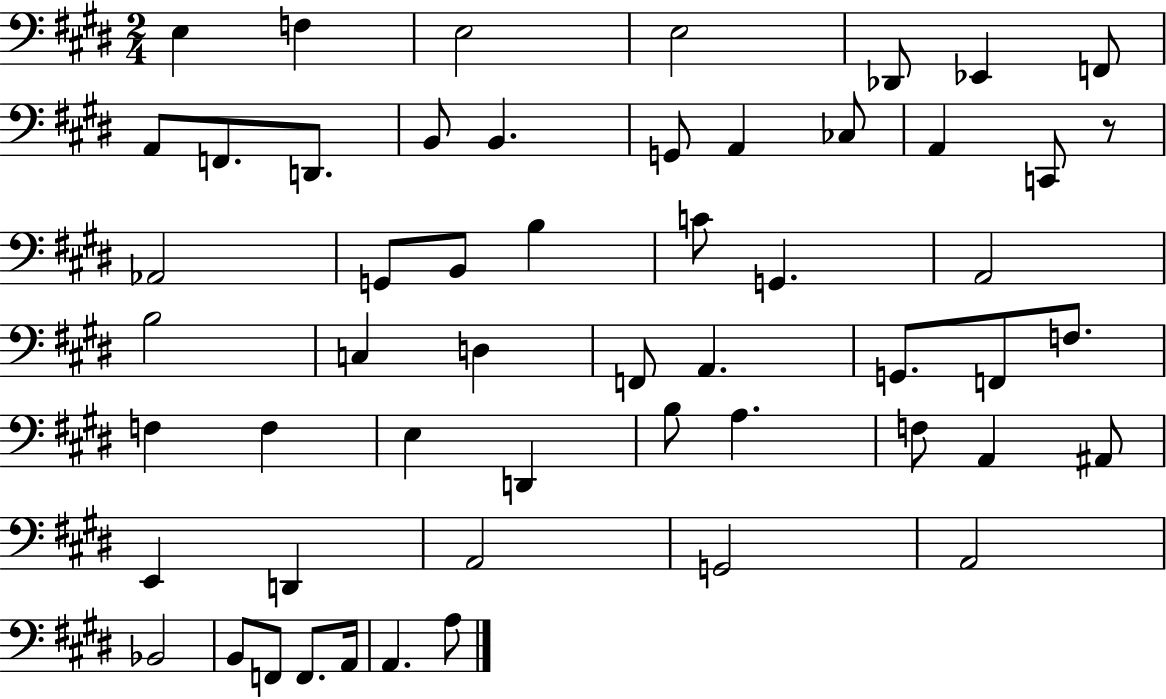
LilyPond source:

{
  \clef bass
  \numericTimeSignature
  \time 2/4
  \key e \major
  e4 f4 | e2 | e2 | des,8 ees,4 f,8 | \break a,8 f,8. d,8. | b,8 b,4. | g,8 a,4 ces8 | a,4 c,8 r8 | \break aes,2 | g,8 b,8 b4 | c'8 g,4. | a,2 | \break b2 | c4 d4 | f,8 a,4. | g,8. f,8 f8. | \break f4 f4 | e4 d,4 | b8 a4. | f8 a,4 ais,8 | \break e,4 d,4 | a,2 | g,2 | a,2 | \break bes,2 | b,8 f,8 f,8. a,16 | a,4. a8 | \bar "|."
}